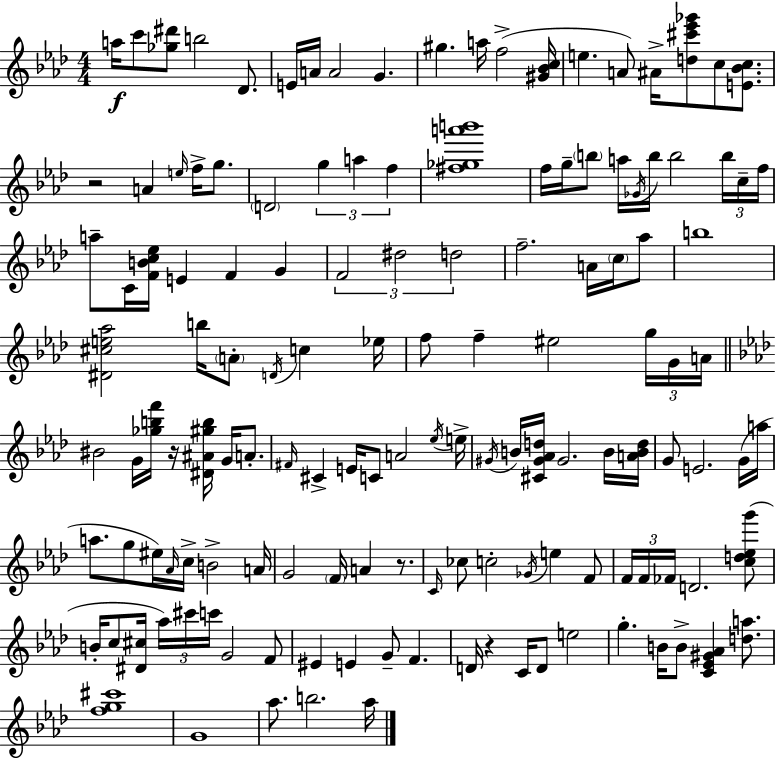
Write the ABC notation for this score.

X:1
T:
M:4/4
L:1/8
K:Fm
!f!=a/2 c' [_g^d'] =b4 _D3/2 | =E/2 =A/2 =A4 G3 | ^g3 =a/2 (!accent!f4 [^GBc]/2 | =e3 =A) !accent!^A/2 [=d^c'_e'_g'] =c [=EB=c]3/2 |
z4 =A2 {=e/2} !accent!f/2 g3/2 | =D4 (3g2 =a2 f2 | [^f_g=a'=b']8 | f/2 !tenuto!g/2 =b =a/2 {/_G/2} =b/2 =b4 (3=b/2 !tenuto!c/2 f/2 |
!tenuto!=a C/2 [F=Bce]/2 =E2 F2 G2 | (3F4 ^d4 =d4 | !tenuto!f6 =A/2 c/2 _a | =b8 |
[^D^c=ea]4 =b/2 .=A {/=D/2} =c2 _e/2 | f !tenuto!f2 ^e4 (3g/2 G/2 =A/2 ||
K:Ab
^B4 G/2 [_g=bf']/2 z/2 [^D^A^g=b]/2 =G/2 .=A3/2 | {^F/2} !accent!^C2 =E/2 =C =A4 {/_e/2} !accent!=e/2 | {/^G/2} =B/2 [^C^GA=d]/2 ^G6 =B/2 [=A=B=d]/2 | G =E6 (G/2 =a/2 |
=a3/2 g ^e/2) {_A/2} !accent!c/2 !accent!=B4 =A/2 | G4 F/2 =A2 z3/2 | {C/2} _c .=c4 {/_G/2} =e2 F | (3F/2 F/2 _F/2 =D6 ([c=deg'] |
.=B/2 c [^D^c]/2 (3a/2) ^c'/2 =c'/2 G4 F | ^E2 =E2 !tenuto!G F3 | =D/2 z2 C/2 =D =e4 | .g3 =B/2 !accent!=B [CE^GA]2 [=d=a]3/2 |
[fg^c']8 | G8 | a3/2 =b6 a/2 |]